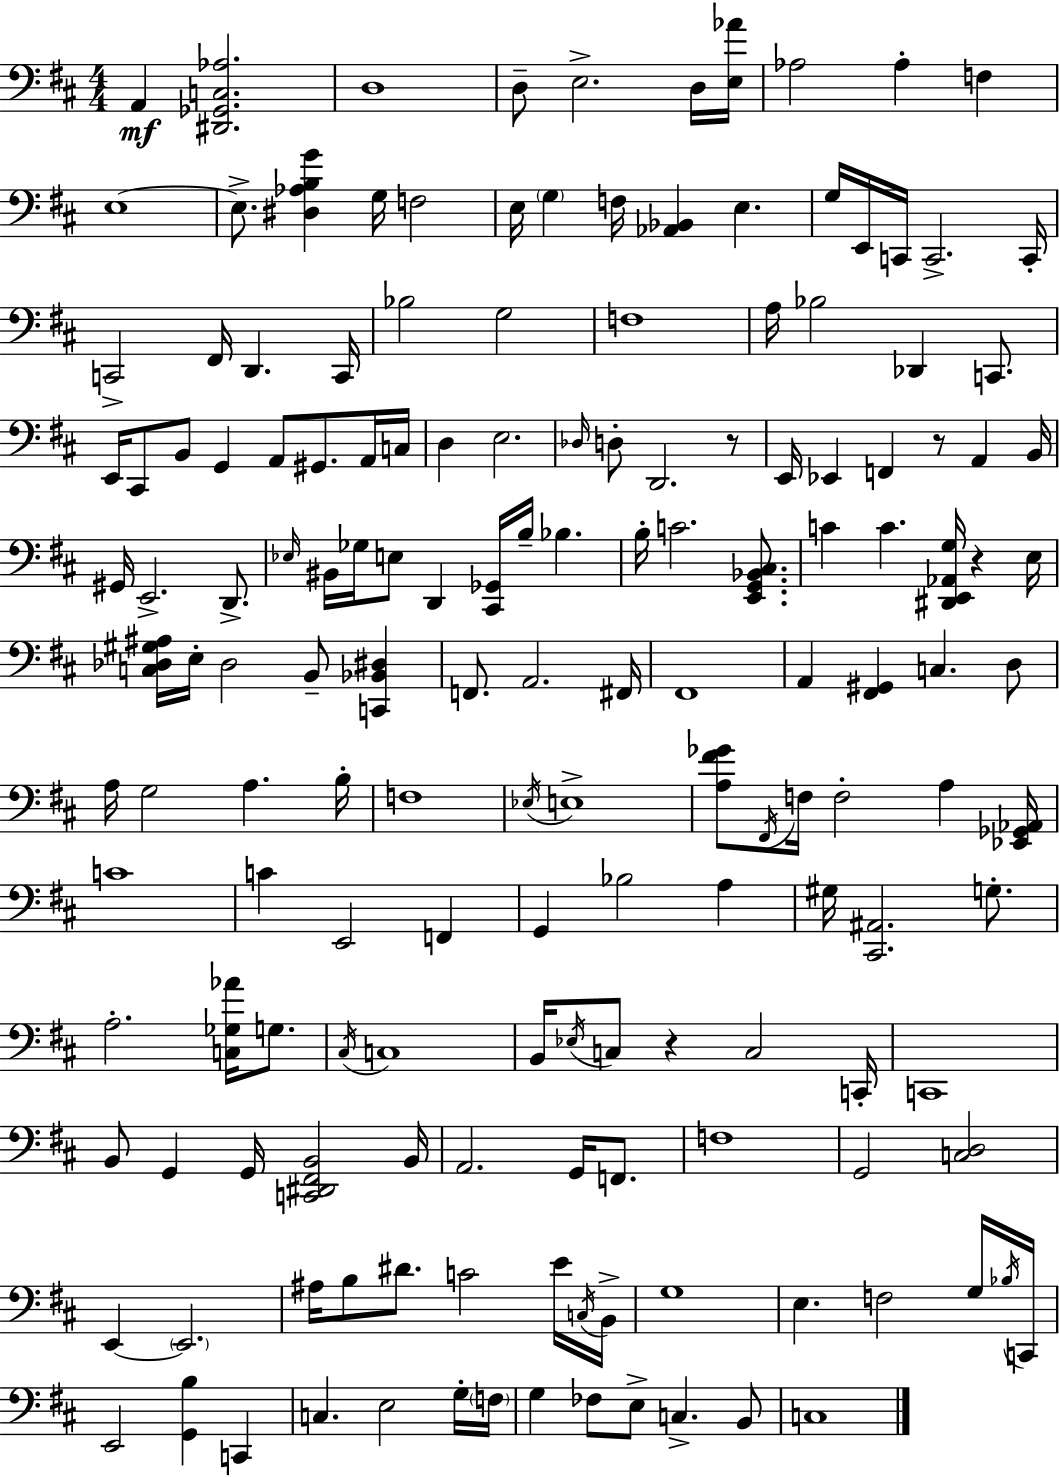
{
  \clef bass
  \numericTimeSignature
  \time 4/4
  \key d \major
  a,4\mf <dis, ges, c aes>2. | d1 | d8-- e2.-> d16 <e aes'>16 | aes2 aes4-. f4 | \break e1~ | e8.-> <dis aes b g'>4 g16 f2 | e16 \parenthesize g4 f16 <aes, bes,>4 e4. | g16 e,16 c,16 c,2.-> c,16-. | \break c,2-> fis,16 d,4. c,16 | bes2 g2 | f1 | a16 bes2 des,4 c,8. | \break e,16 cis,8 b,8 g,4 a,8 gis,8. a,16 c16 | d4 e2. | \grace { des16 } d8-. d,2. r8 | e,16 ees,4 f,4 r8 a,4 b,16 | \break gis,16 e,2.-> d,8.-> | \grace { ees16 } bis,16 ges16 e8 d,4 <cis, ges,>16 b16-- bes4. | b16-. c'2. <e, g, bes, cis>8. | c'4 c'4. <dis, e, aes, g>16 r4 e16 | \break <c des gis ais>16 e16-. des2 b,8-- <c, bes, dis>4 | f,8. a,2. fis,16 | fis,1 | a,4 <fis, gis,>4 c4. d8 | \break a16 g2 a4. b16-. | f1 | \acciaccatura { ees16 } e1-> | <a fis' ges'>8 \acciaccatura { fis,16 } f16 f2-. a4 <ees, ges, aes,>16 | \break c'1 | c'4 e,2 f,4 | g,4 bes2 a4 | gis16 <cis, ais,>2. g8.-. | \break a2.-. <c ges aes'>16 g8. | \acciaccatura { cis16 } c1 | b,16 \acciaccatura { ees16 } c8 r4 c2 c,16-. | c,1 | \break b,8 g,4 g,16 <c, dis, fis, b,>2 b,16 | a,2. g,16 f,8. | f1 | g,2 <c d>2 | \break e,4~ \parenthesize e,2. | ais16 b8 dis'8. c'2 e'16 \acciaccatura { c16 } b,16-> | g1 | e4. f2 g16 \acciaccatura { bes16 } c,16 | \break e,2 <g, b>4 c,4 | c4. e2 g16-. \parenthesize f16 | g4 fes8 e8-> c4.-> b,8 | c1 | \break \bar "|."
}